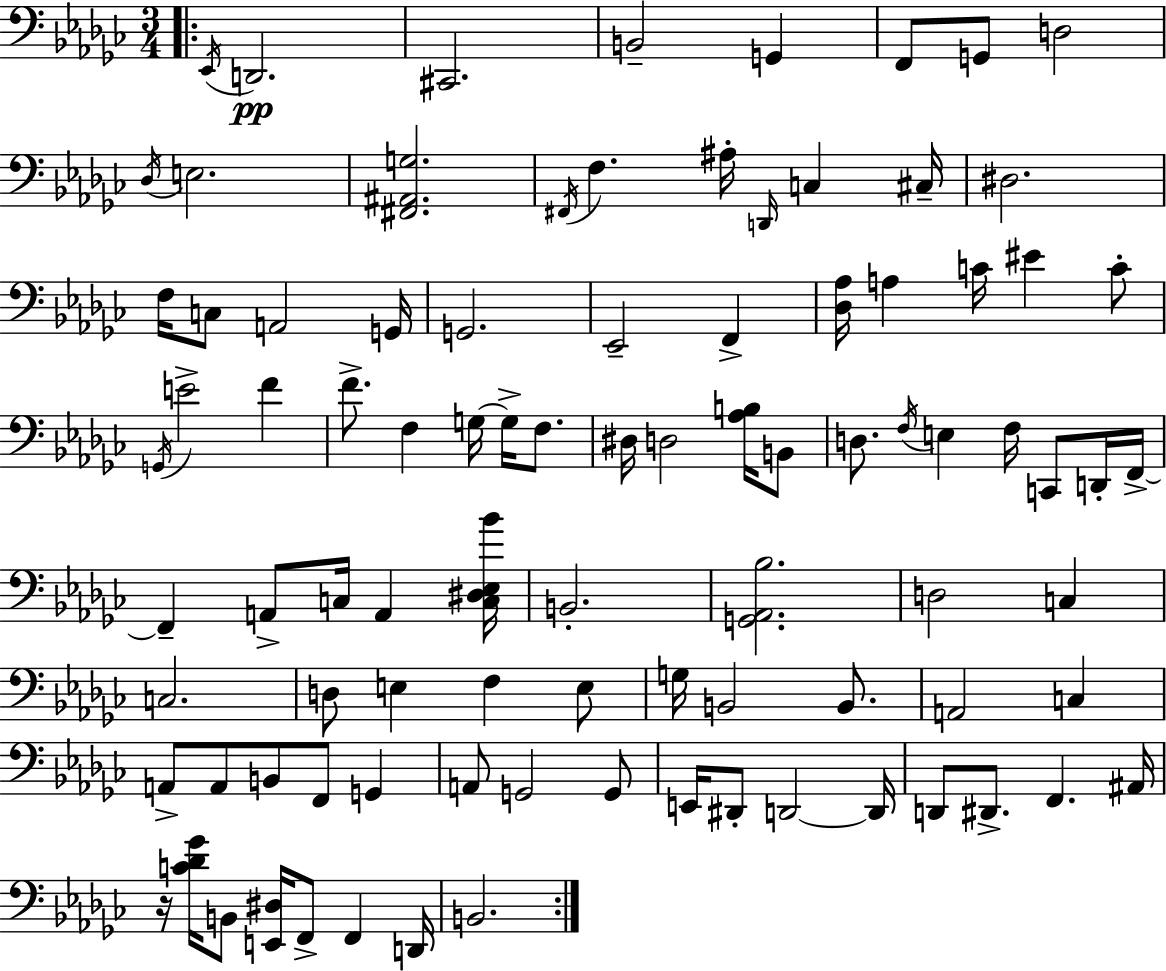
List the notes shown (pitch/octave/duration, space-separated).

{Eb2/s} D2/h. C#2/h. B2/h G2/q F2/e G2/e D3/h {Db3/s} E3/h. [F#2,A#2,G3]/h. {F#2/s} F3/q. A#3/s {D2/s} C3/q C#3/s D#3/h. F3/s C3/e A2/h G2/s G2/h. Eb2/h F2/q [Db3,Ab3]/s A3/q C4/s E#4/q C4/e {G2/s} E4/h F4/q F4/e. F3/q G3/s G3/s F3/e. D#3/s D3/h [Ab3,B3]/s B2/e D3/e. {F3/s} E3/q F3/s C2/e D2/s F2/s F2/q A2/e C3/s A2/q [C3,D#3,Eb3,Bb4]/s B2/h. [G2,Ab2,Bb3]/h. D3/h C3/q C3/h. D3/e E3/q F3/q E3/e G3/s B2/h B2/e. A2/h C3/q A2/e A2/e B2/e F2/e G2/q A2/e G2/h G2/e E2/s D#2/e D2/h D2/s D2/e D#2/e. F2/q. A#2/s R/s [C4,Db4,Gb4]/s B2/e [E2,D#3]/s F2/e F2/q D2/s B2/h.